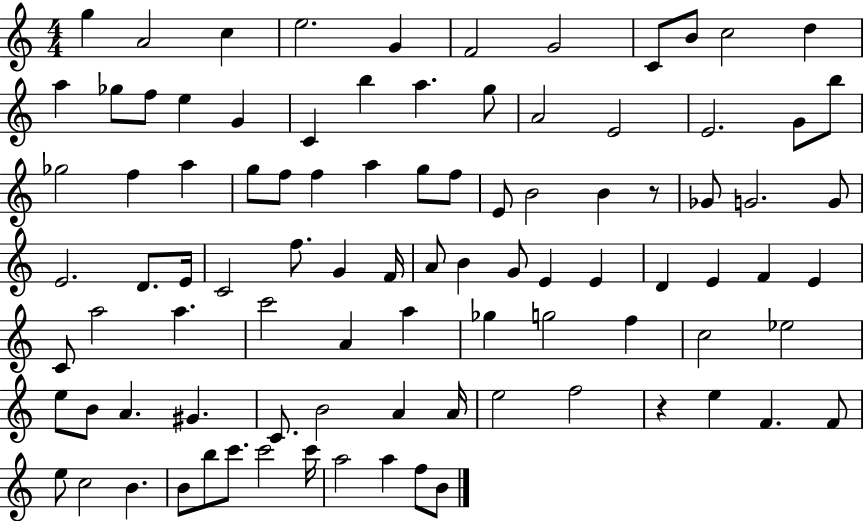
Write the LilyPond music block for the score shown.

{
  \clef treble
  \numericTimeSignature
  \time 4/4
  \key c \major
  g''4 a'2 c''4 | e''2. g'4 | f'2 g'2 | c'8 b'8 c''2 d''4 | \break a''4 ges''8 f''8 e''4 g'4 | c'4 b''4 a''4. g''8 | a'2 e'2 | e'2. g'8 b''8 | \break ges''2 f''4 a''4 | g''8 f''8 f''4 a''4 g''8 f''8 | e'8 b'2 b'4 r8 | ges'8 g'2. g'8 | \break e'2. d'8. e'16 | c'2 f''8. g'4 f'16 | a'8 b'4 g'8 e'4 e'4 | d'4 e'4 f'4 e'4 | \break c'8 a''2 a''4. | c'''2 a'4 a''4 | ges''4 g''2 f''4 | c''2 ees''2 | \break e''8 b'8 a'4. gis'4. | c'8. b'2 a'4 a'16 | e''2 f''2 | r4 e''4 f'4. f'8 | \break e''8 c''2 b'4. | b'8 b''8 c'''8. c'''2 c'''16 | a''2 a''4 f''8 b'8 | \bar "|."
}